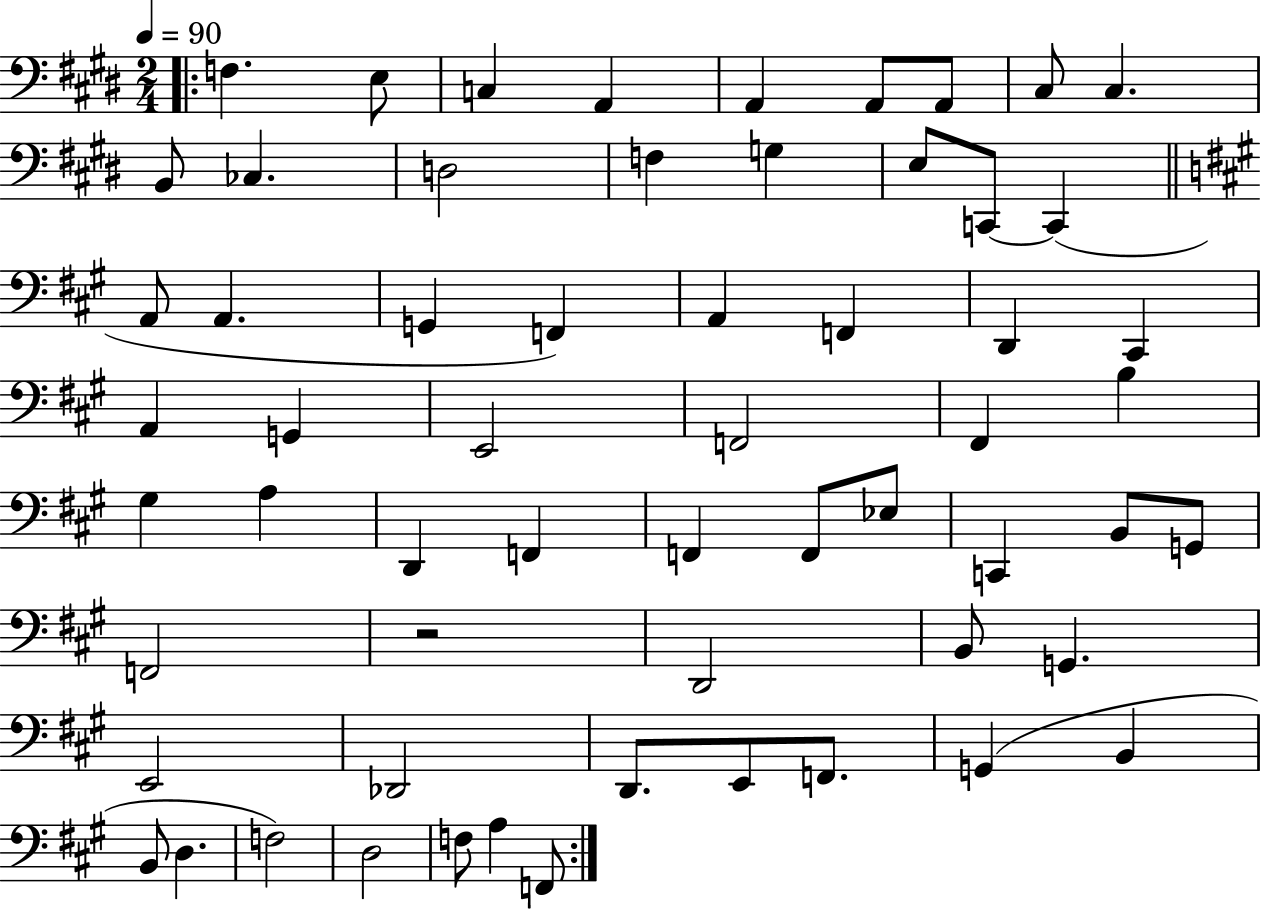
X:1
T:
M:2/4
L:1/8
Q:1/4=90
K:E clef=bass
|: =F,3 E, | =C,2 A,,2 | A,,2 A,, A,, | C, C,3 |
B,, _C,3 | =D,4 | =F,2 =G,2 | E, =C,,- (=C,,2 ||
K:A clef=bass
A,, A,,3 | =G,,2 =F,,2) | A,,2 =F,,2 | D,,2 C,,2 |
A,,2 =G,,2 | E,,4 | =F,,4 | F,,2 B,2 |
G,2 A,2 | D,,2 =F,,2 | =F,,2 =F,, _E, | =C,,2 B,, =G,, |
=F,,4 | z4 | D,,4 | B,, =G,,3 |
E,,4 | _D,,4 | D,,3/2 E,, =F,,3/2 | (=G,,2 B,,2 |
B,, D,3 | =F,4) | D,4 | =F, A,2 =F,, :|